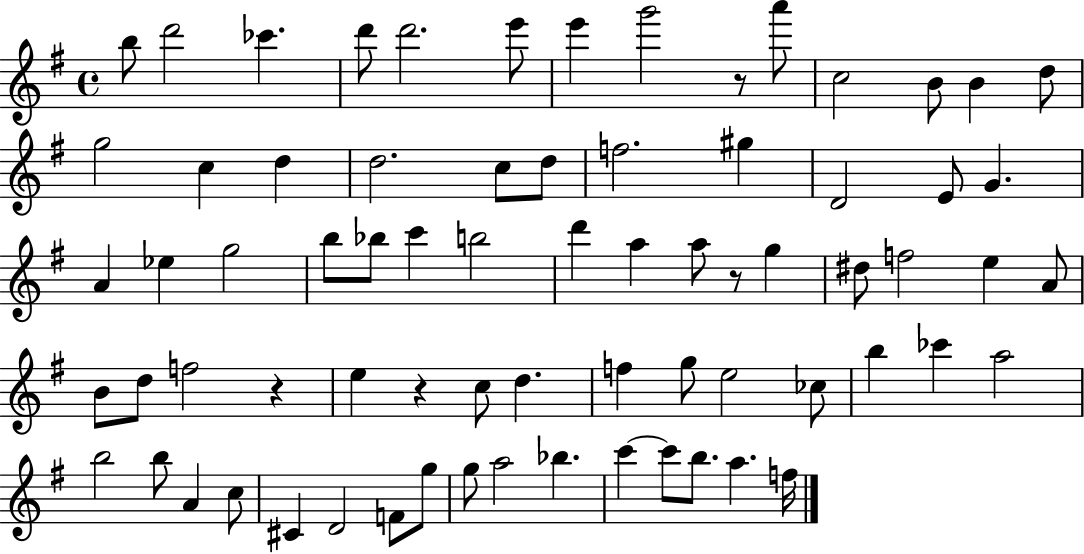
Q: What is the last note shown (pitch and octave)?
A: F5